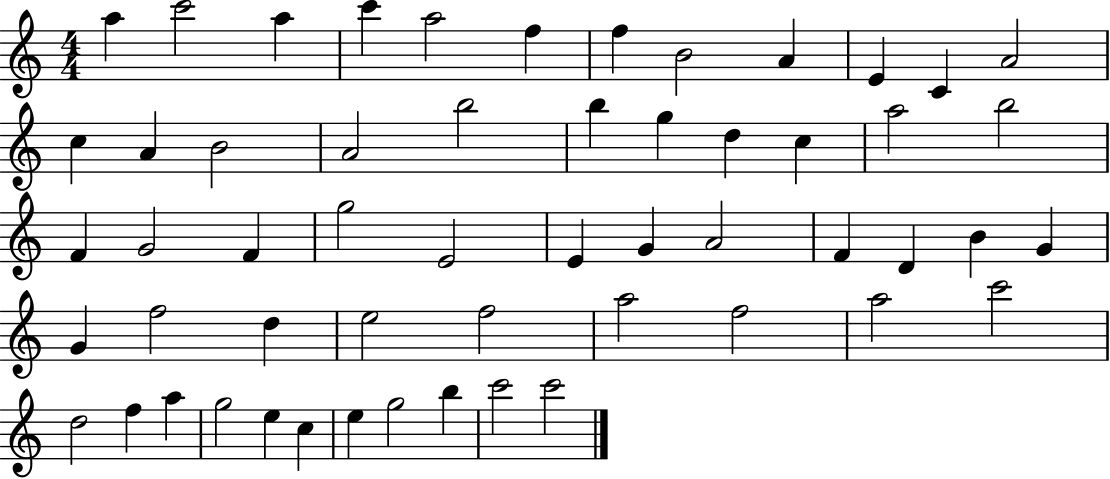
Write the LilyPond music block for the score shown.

{
  \clef treble
  \numericTimeSignature
  \time 4/4
  \key c \major
  a''4 c'''2 a''4 | c'''4 a''2 f''4 | f''4 b'2 a'4 | e'4 c'4 a'2 | \break c''4 a'4 b'2 | a'2 b''2 | b''4 g''4 d''4 c''4 | a''2 b''2 | \break f'4 g'2 f'4 | g''2 e'2 | e'4 g'4 a'2 | f'4 d'4 b'4 g'4 | \break g'4 f''2 d''4 | e''2 f''2 | a''2 f''2 | a''2 c'''2 | \break d''2 f''4 a''4 | g''2 e''4 c''4 | e''4 g''2 b''4 | c'''2 c'''2 | \break \bar "|."
}